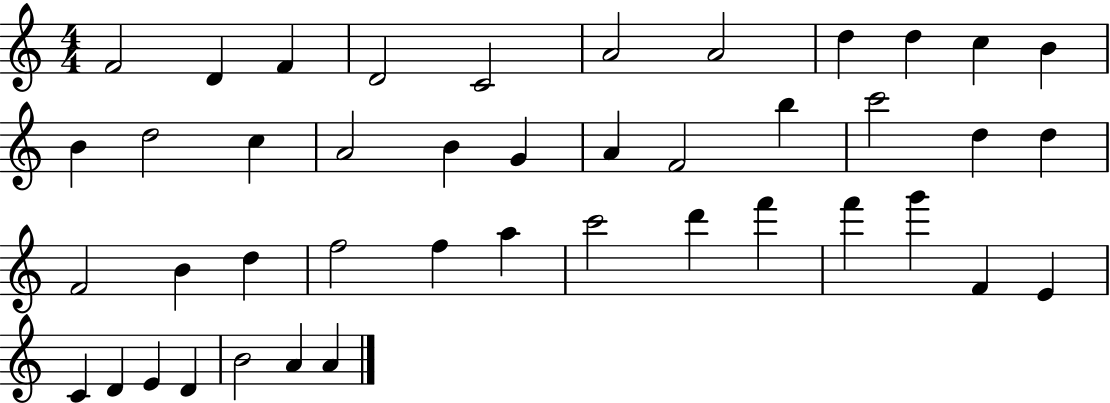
F4/h D4/q F4/q D4/h C4/h A4/h A4/h D5/q D5/q C5/q B4/q B4/q D5/h C5/q A4/h B4/q G4/q A4/q F4/h B5/q C6/h D5/q D5/q F4/h B4/q D5/q F5/h F5/q A5/q C6/h D6/q F6/q F6/q G6/q F4/q E4/q C4/q D4/q E4/q D4/q B4/h A4/q A4/q